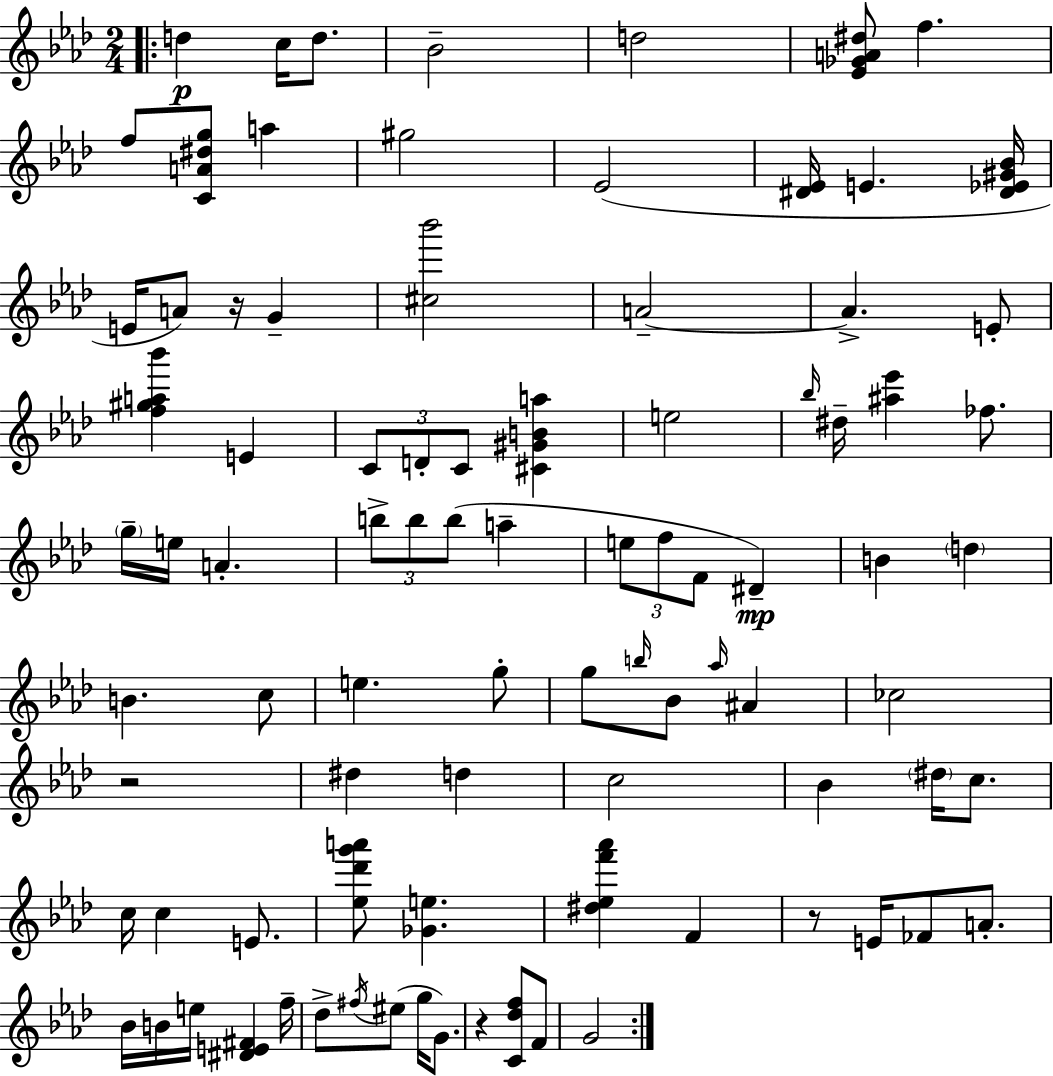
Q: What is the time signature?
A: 2/4